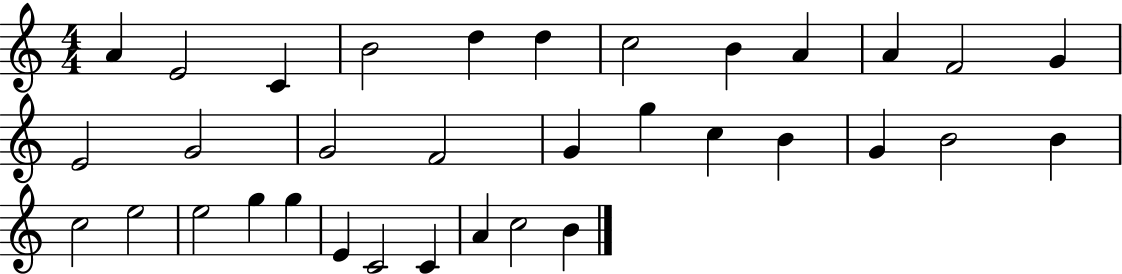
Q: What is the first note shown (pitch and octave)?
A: A4